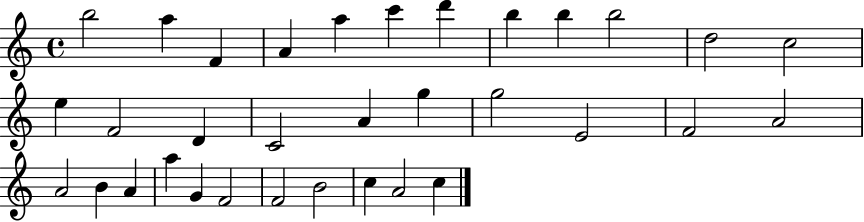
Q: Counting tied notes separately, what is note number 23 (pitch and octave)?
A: A4